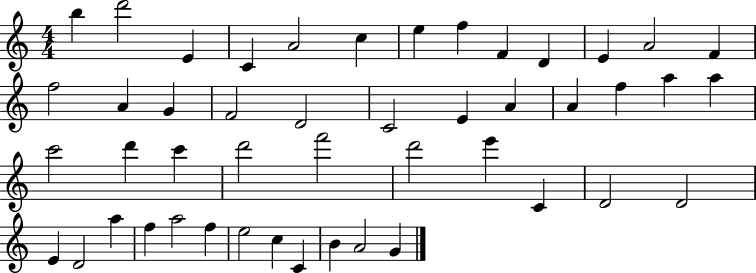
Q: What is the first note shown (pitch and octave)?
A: B5